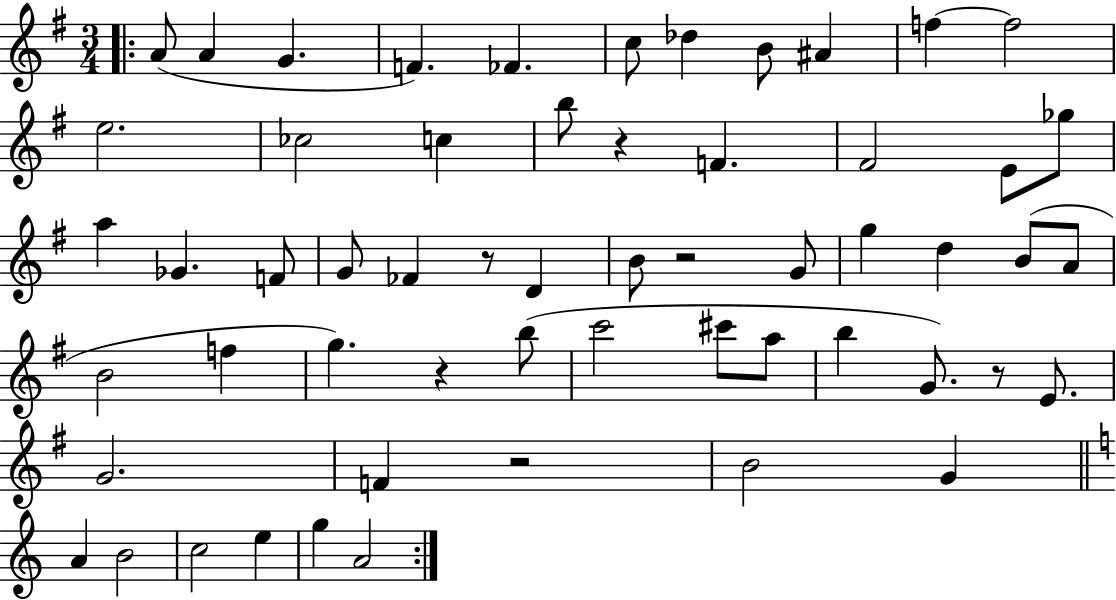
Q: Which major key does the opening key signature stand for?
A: G major